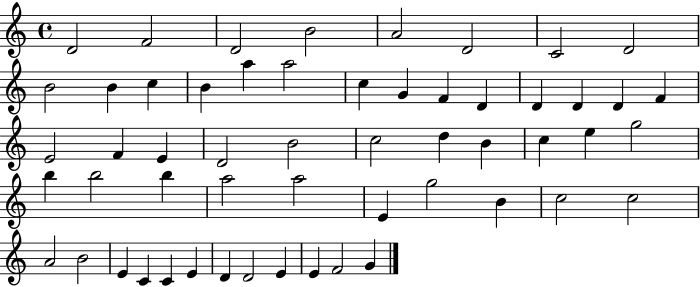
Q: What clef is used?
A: treble